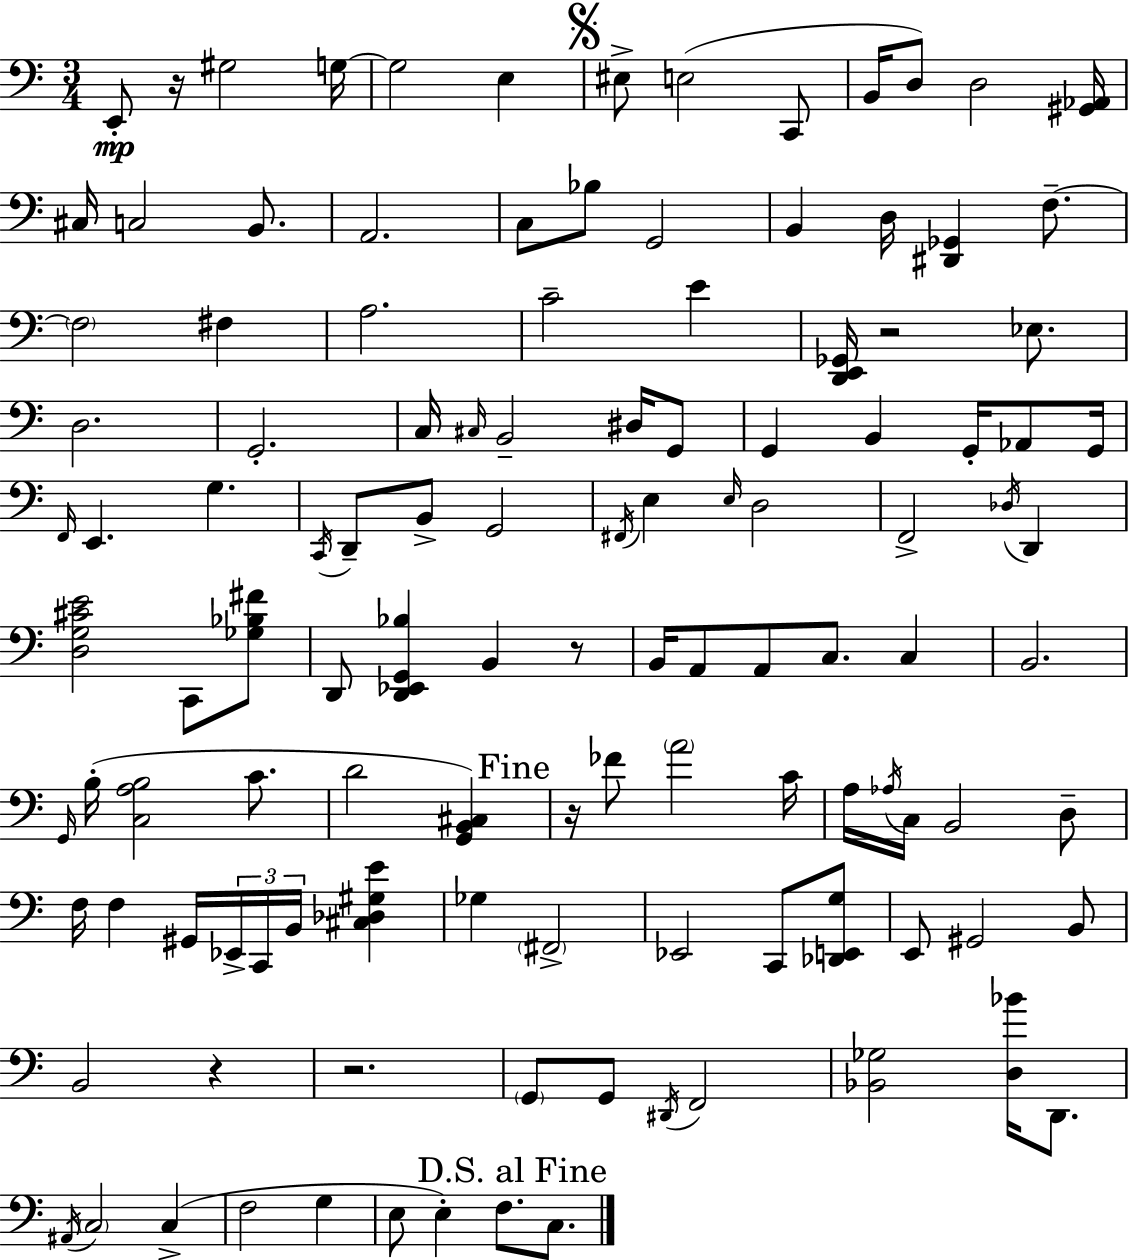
E2/e R/s G#3/h G3/s G3/h E3/q E#3/e E3/h C2/e B2/s D3/e D3/h [G#2,Ab2]/s C#3/s C3/h B2/e. A2/h. C3/e Bb3/e G2/h B2/q D3/s [D#2,Gb2]/q F3/e. F3/h F#3/q A3/h. C4/h E4/q [D2,E2,Gb2]/s R/h Eb3/e. D3/h. G2/h. C3/s {C#3/s} B2/h D#3/s G2/e G2/q B2/q G2/s Ab2/e G2/s {F2/s} E2/q. G3/q. {C2/s} D2/e B2/e G2/h {F#2/s} E3/q {E3/s} D3/h F2/h {Db3/s} D2/q [D3,G3,C#4,E4]/h C2/e [Gb3,Bb3,F#4]/e D2/e [D2,Eb2,G2,Bb3]/q B2/q R/e B2/s A2/e A2/e C3/e. C3/q B2/h. {G2/s} B3/s [C3,A3,B3]/h C4/e. D4/h [G2,B2,C#3]/q R/s Fb4/e A4/h C4/s A3/s {Ab3/s} C3/s B2/h D3/e F3/s F3/q G#2/s 3(Eb2/s C2/s B2/s) [C#3,Db3,G#3,E4]/q Gb3/q F#2/h Eb2/h C2/e [Db2,E2,G3]/e E2/e G#2/h B2/e B2/h R/q R/h. G2/e G2/e {D#2/s} F2/h [Bb2,Gb3]/h [D3,Bb4]/s D2/e. {A#2/s} C3/h C3/q F3/h G3/q E3/e E3/q F3/e. C3/e.